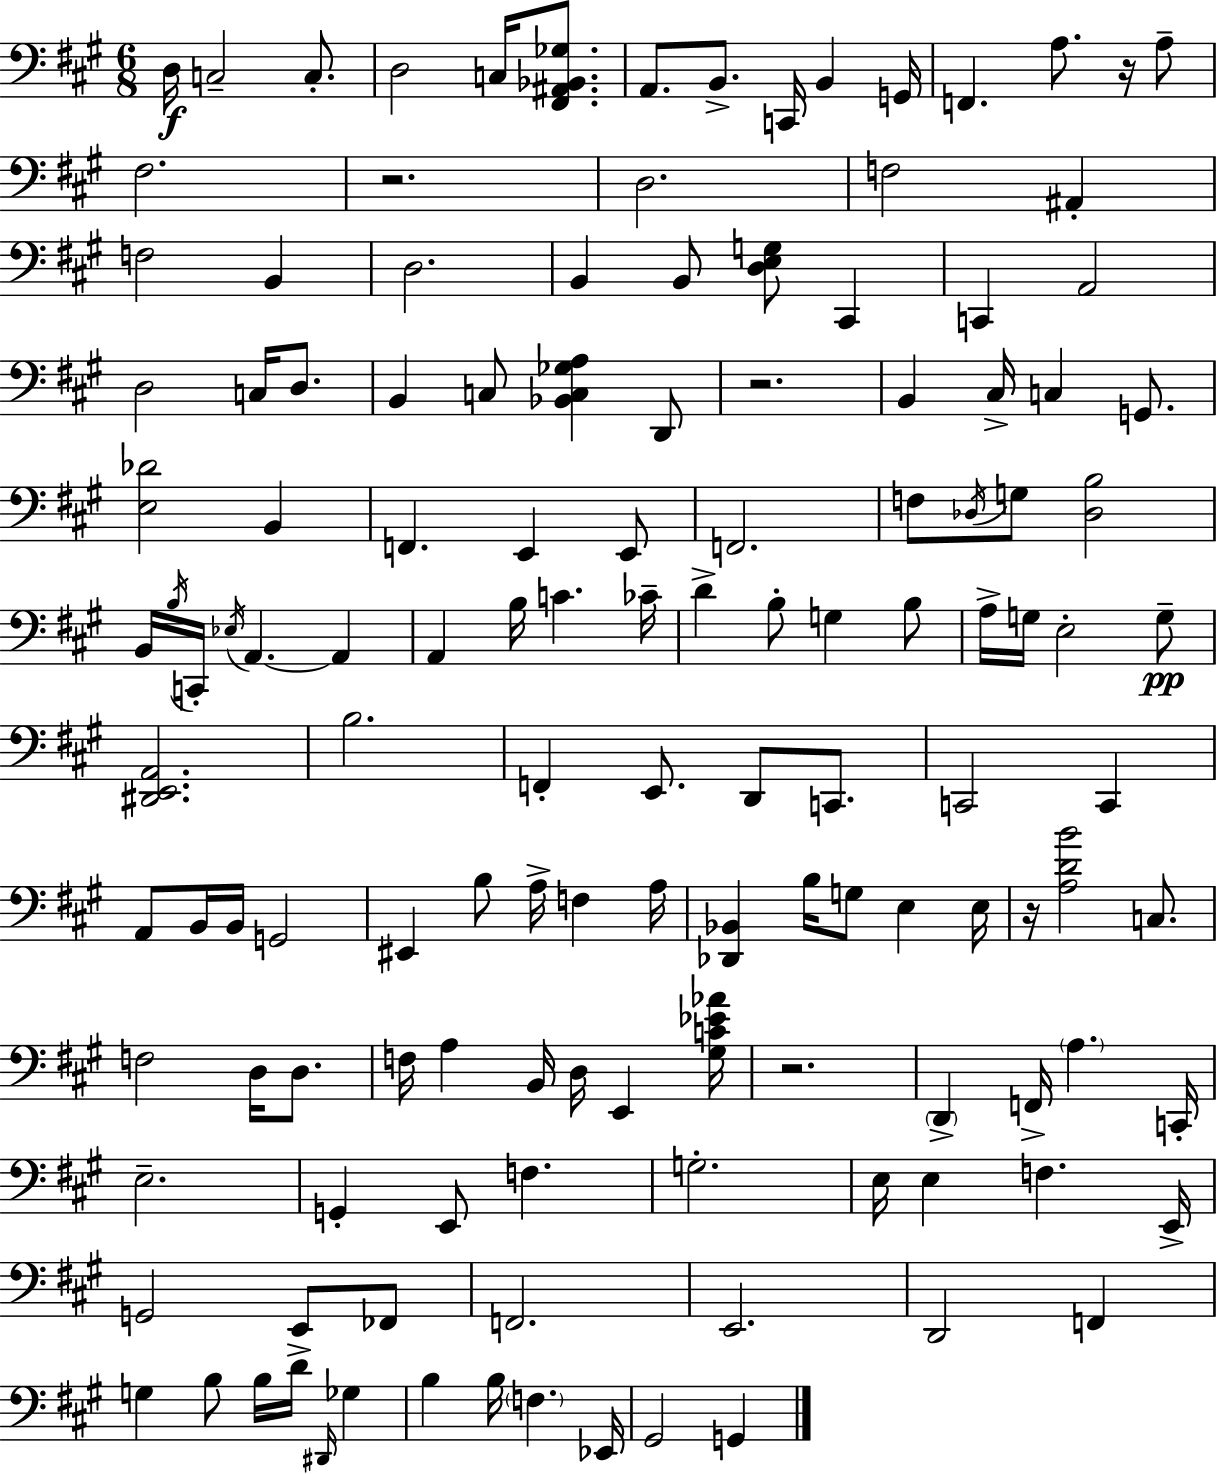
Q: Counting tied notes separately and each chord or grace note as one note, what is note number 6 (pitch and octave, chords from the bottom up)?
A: [F#2,A#2,Bb2,Gb3]